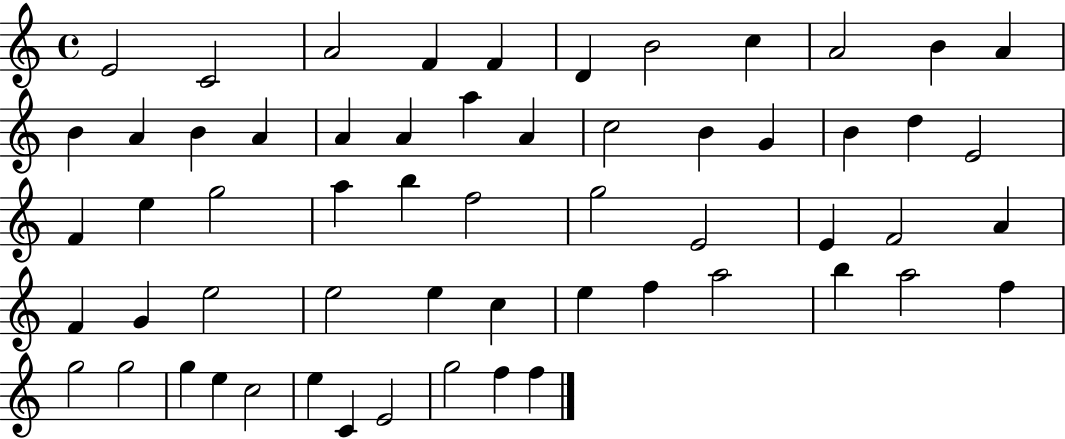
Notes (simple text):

E4/h C4/h A4/h F4/q F4/q D4/q B4/h C5/q A4/h B4/q A4/q B4/q A4/q B4/q A4/q A4/q A4/q A5/q A4/q C5/h B4/q G4/q B4/q D5/q E4/h F4/q E5/q G5/h A5/q B5/q F5/h G5/h E4/h E4/q F4/h A4/q F4/q G4/q E5/h E5/h E5/q C5/q E5/q F5/q A5/h B5/q A5/h F5/q G5/h G5/h G5/q E5/q C5/h E5/q C4/q E4/h G5/h F5/q F5/q